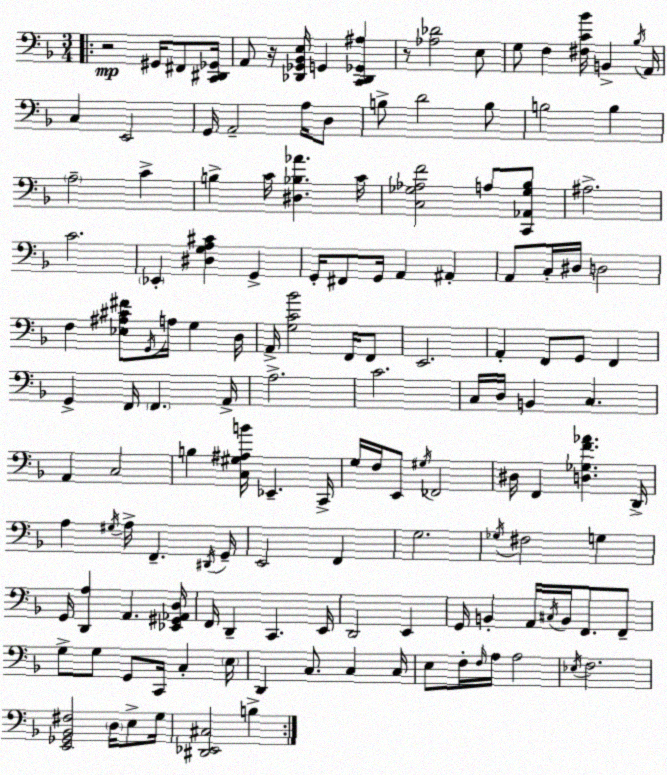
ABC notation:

X:1
T:
M:3/4
L:1/8
K:Dm clef=bass
|: !mp!z4 ^G,,/2 ^F,, [C,,^D,,_G,,]/2 | A,, z/2 [_D,,_G,,B,,E,]/2 =G,,2 [C,,_D,,_G,,^A,]2 | z [_A,_D]4 E, | G, F,2 [^F,CB]/2 !accent!=B,,2 {/_B,/2} A,,/2 |
C,2 E,,4 | G,,/2 !tenuto!A,,4 A,/2 D, | !accent!=B, D4 =B, | =B,4 =B,2 |
!tenuto!A,4 !accent!C2 | !accent!=B,2 C/2 [^D,_B,_A]3 C/2 | [C,_G,_A,F]4 =A, [C,,_A,,_G,B,] | !accent!^A,6 |
C6 | ._E,,2 [^D,G,A,^C]2 !accent!G,,2 | .G,,/2 ^F,, G,,/2 A,,2 .^A,,2 | A,, .C,/2 ^D,/2 =D,4 |
F,2 [_E,^A,^C^F] {/G,,/2} =A,/2 G,2 D,/2 | !accent!A,,/2 [G,CB]4 F,,/2 F,, | E,,6 | .A,,2 F,, G,, F,,2 |
!accent!G,,2 F,,/2 F,,3 !accent!A,,/2 | !accent!A,6 | C6 | C,/2 D,/2 =B,,2 C,3 |
A,,2 C,4 | =B,2 [C,^G,^A,=B]/2 !tenuto!_E,,3 !accent!C,,/2 | G,/2 F,/2 E,, {/^G,/2} _F,,4 | ^D,/2 F,,2 [=D,_G,F_A]3 !accent!=D,,/2 |
A,2 {/^G,/2} !accent!A,/2 !tenuto!F,,3 {/^D,,/2} !tenuto!=G,,/2 | E,,4 F,,2 | G,6 | {/_G,/2} ^F,4 =G,2 |
G,,/2 [D,,A,]2 A,,3 [_E,,^G,,_A,,D,]/2 | F,,/2 !tenuto!D,,2 C,,3 E,,/2 | D,,4 E,,2 | G,,/2 .=B,,2 A,,/2 {/^C,/2} =B,,/2 F,,3/2 !tenuto!F,, |
!accent!G, G, G,, C,,/2 .C,2 E,/2 | D,,2 C,3/2 C,2 C,/2 | E, .F,/2 {F,/2} A,/2 A,4 | {/_E,/2} F,6 |
[E,,_G,,B,,^F,]4 D,/2 !accent!E, =G,/2 | [^D,,_E,,^C,]4 !accent!=B,2 :|